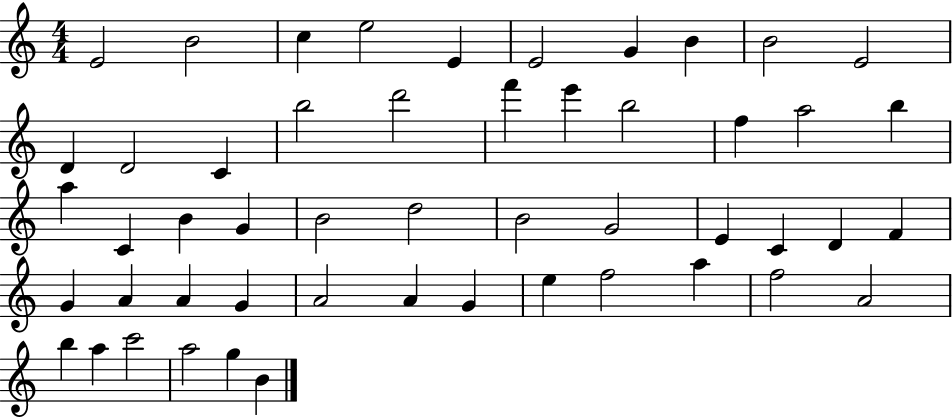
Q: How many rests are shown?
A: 0